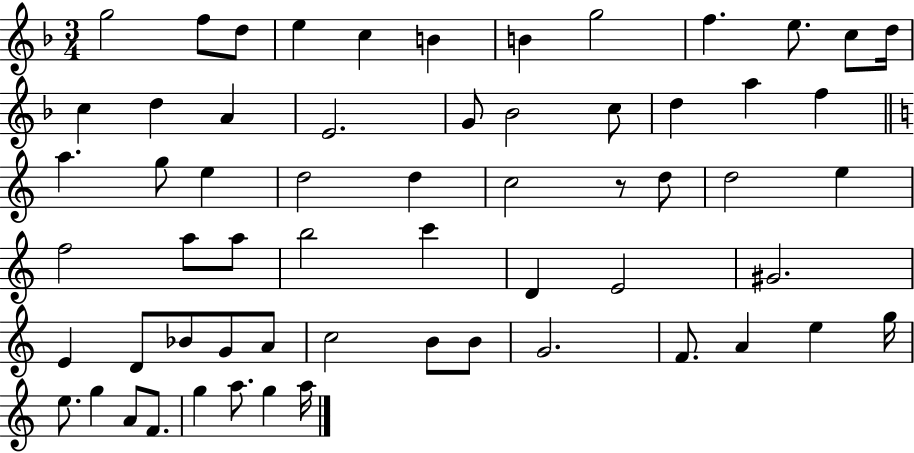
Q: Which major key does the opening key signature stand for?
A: F major